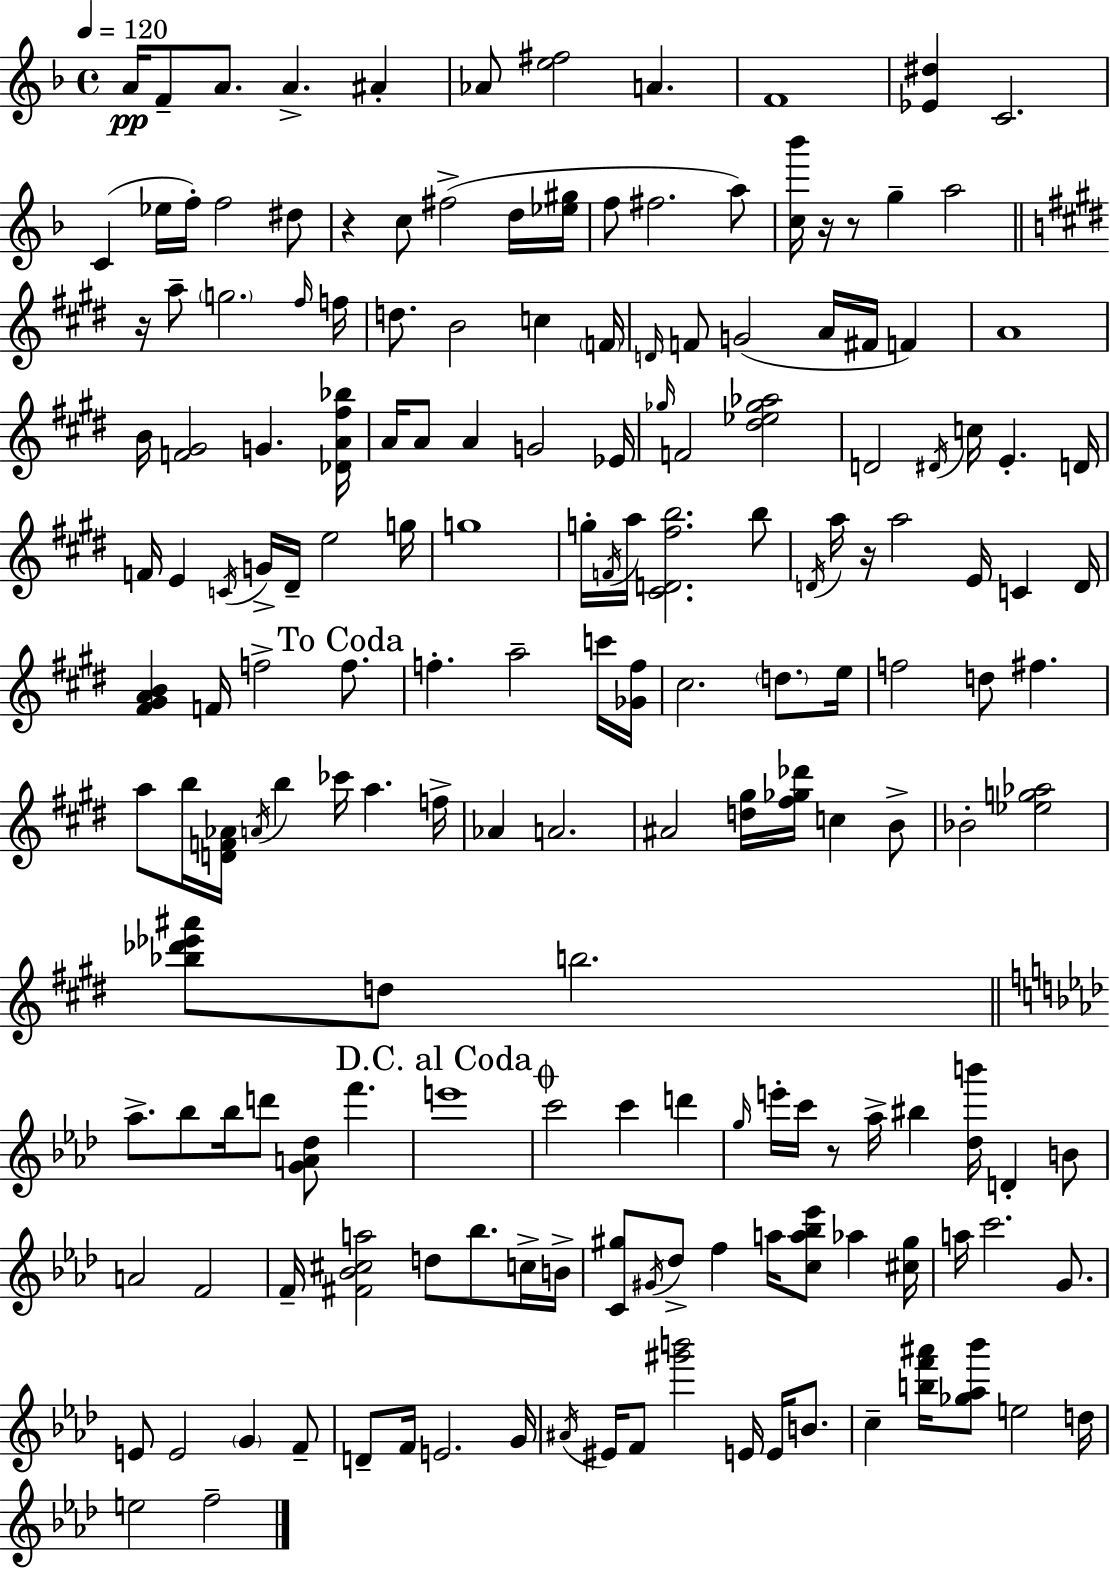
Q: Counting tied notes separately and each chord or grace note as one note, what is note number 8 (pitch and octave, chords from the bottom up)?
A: A4